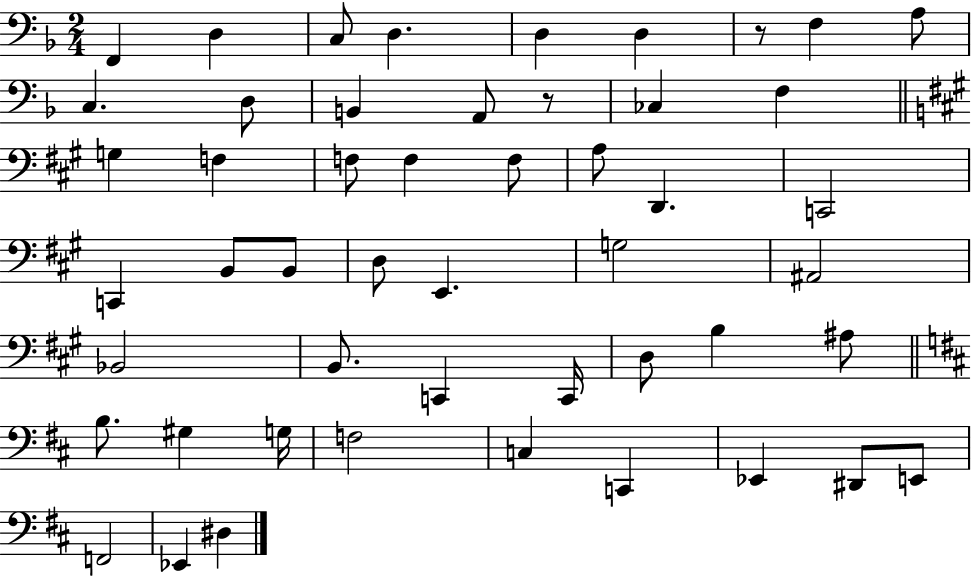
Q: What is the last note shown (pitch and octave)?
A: D#3